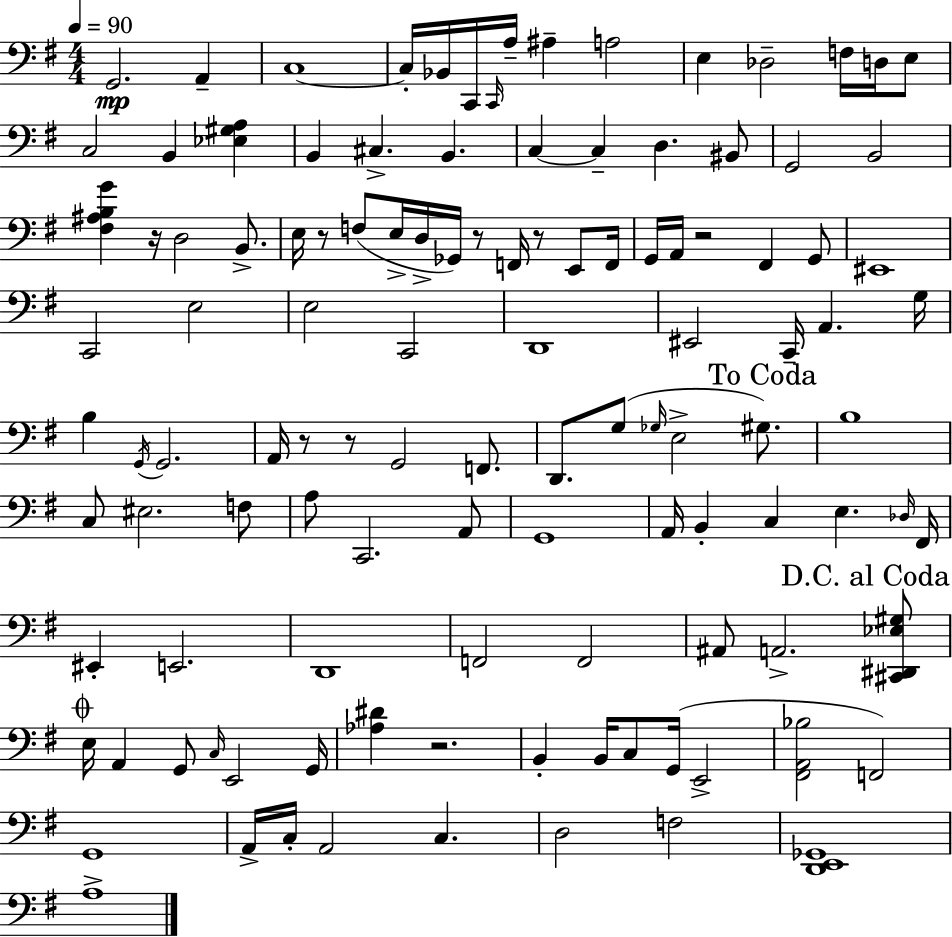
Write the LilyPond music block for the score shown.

{
  \clef bass
  \numericTimeSignature
  \time 4/4
  \key g \major
  \tempo 4 = 90
  g,2.\mp a,4-- | c1~ | c16-. bes,16 c,16 \grace { c,16 } a16-- ais4-- a2 | e4 des2-- f16 d16 e8 | \break c2 b,4 <ees gis a>4 | b,4 cis4.-> b,4. | c4~ c4-- d4. bis,8 | g,2 b,2 | \break <fis ais b g'>4 r16 d2 b,8.-> | e16 r8 f8( e16-> d16-> ges,16) r8 f,16 r8 e,8 f,16 | g,16 a,16 r2 fis,4 g,8 | eis,1 | \break c,2 e2 | e2 c,2 | d,1 | eis,2 c,16-- a,4. g16 | \break b4 \acciaccatura { g,16 } g,2. | a,16 r8 r8 g,2 f,8. | d,8. g8( \grace { ges16 } e2-> gis8.) | \once \override Score.RehearsalMark.break-visibility = #begin-of-line-invisible \once \override Score.RehearsalMark.self-alignment-X = #RIGHT \mark "To Coda" b1 | \break c8 eis2. f8 | a8 c,2. a,8 | g,1 | a,16 b,4-. c4 e4. \grace { des16 } fis,16 | \break eis,4-. e,2. | d,1 | f,2 f,2 | ais,8 a,2.-> <cis, dis, ees gis>8 | \break \once \override Score.RehearsalMark.break-visibility = #begin-of-line-invisible \once \override Score.RehearsalMark.self-alignment-X = #RIGHT \mark "D.C. al Coda" <>^\markup { \musicglyph "scripts.coda" } e16 a,4 g,8 \grace { c16 } e,2 g,16 | <aes dis'>4 r2. | b,4-. b,16 c8 g,16( e,2-> | <fis, a, bes>2 f,2) | \break g,1 | a,16-> c16-. a,2 c4. | d2 f2 | <d, e, ges,>1 | \break a1-> | \bar "|."
}